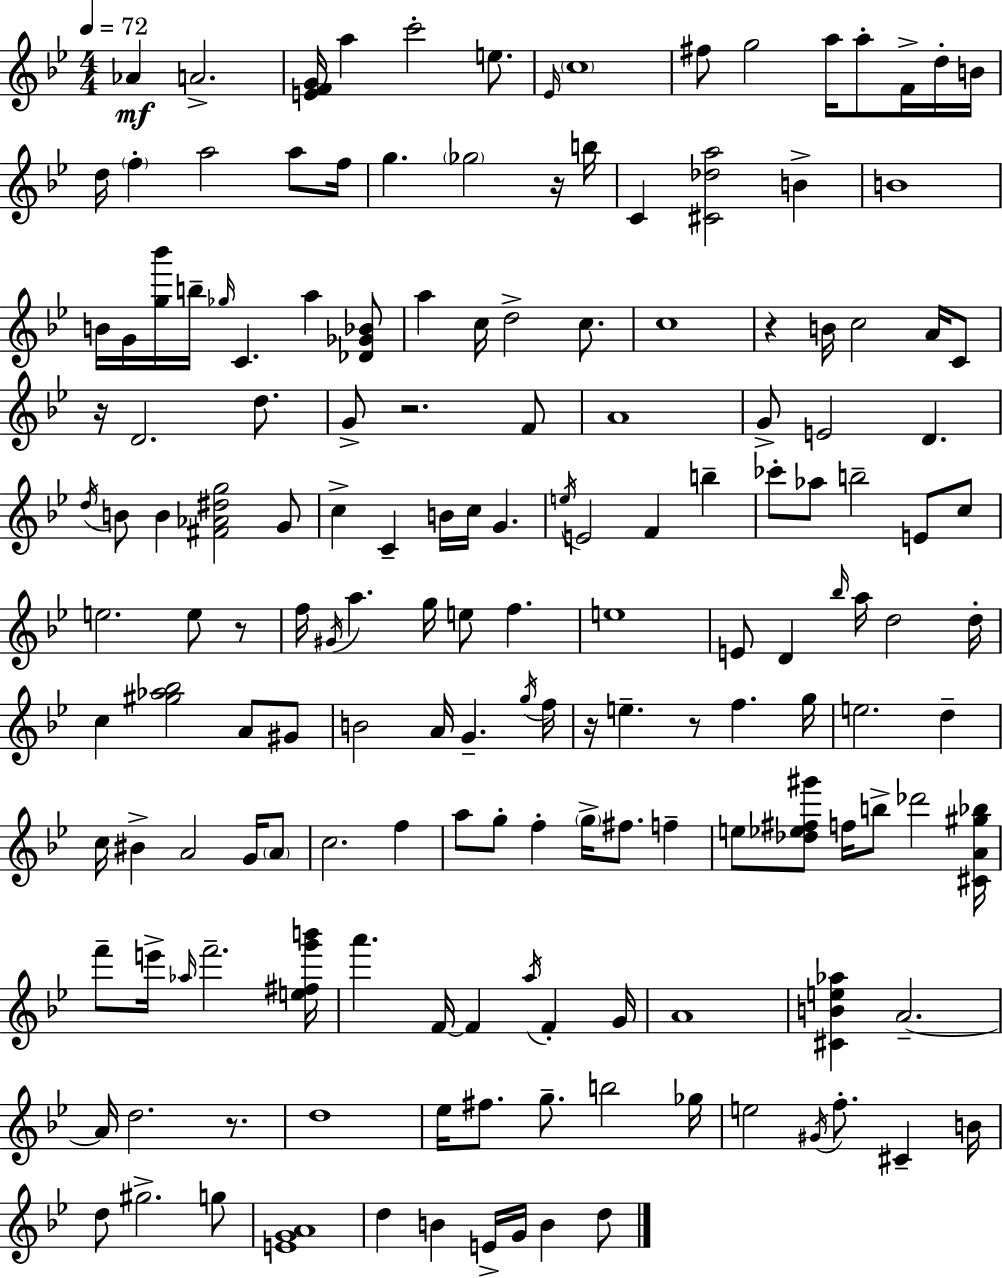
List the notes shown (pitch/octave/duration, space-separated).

Ab4/q A4/h. [E4,F4,G4]/s A5/q C6/h E5/e. {Eb4/s} C5/w F#5/e G5/h A5/s A5/e F4/s D5/s B4/s D5/s F5/q A5/h A5/e F5/s G5/q. Gb5/h R/s B5/s C4/q [C#4,Db5,A5]/h B4/q B4/w B4/s G4/s [G5,Bb6]/s B5/s {Gb5/s} C4/q. A5/q [Db4,Gb4,Bb4]/e A5/q C5/s D5/h C5/e. C5/w R/q B4/s C5/h A4/s C4/e R/s D4/h. D5/e. G4/e R/h. F4/e A4/w G4/e E4/h D4/q. {D5/s} B4/e B4/q [F#4,Ab4,D#5,G5]/h G4/e C5/q C4/q B4/s C5/s G4/q. {E5/s} E4/h F4/q B5/q Cb6/e Ab5/e B5/h E4/e C5/e E5/h. E5/e R/e F5/s {G#4/s} A5/q. G5/s E5/e F5/q. E5/w E4/e D4/q {Bb5/s} A5/s D5/h D5/s C5/q [G#5,Ab5,Bb5]/h A4/e G#4/e B4/h A4/s G4/q. {G5/s} F5/s R/s E5/q. R/e F5/q. G5/s E5/h. D5/q C5/s B#4/q A4/h G4/s A4/e C5/h. F5/q A5/e G5/e F5/q G5/s F#5/e. F5/q E5/e [Db5,Eb5,F#5,G#6]/e F5/s B5/e Db6/h [C#4,A4,G#5,Bb5]/s F6/e E6/s {Ab5/s} F6/h. [E5,F#5,G6,B6]/s A6/q. F4/s F4/q {A5/s} F4/q G4/s A4/w [C#4,B4,E5,Ab5]/q A4/h. A4/s D5/h. R/e. D5/w Eb5/s F#5/e. G5/e. B5/h Gb5/s E5/h {G#4/s} F5/e. C#4/q B4/s D5/e G#5/h. G5/e [E4,G4,A4]/w D5/q B4/q E4/s G4/s B4/q D5/e